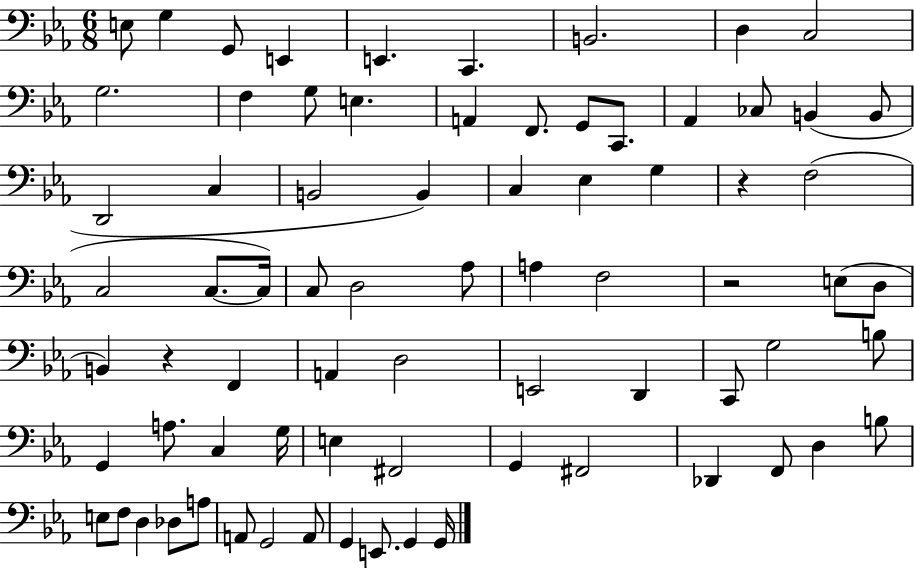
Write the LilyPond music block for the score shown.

{
  \clef bass
  \numericTimeSignature
  \time 6/8
  \key ees \major
  e8 g4 g,8 e,4 | e,4. c,4. | b,2. | d4 c2 | \break g2. | f4 g8 e4. | a,4 f,8. g,8 c,8. | aes,4 ces8 b,4( b,8 | \break d,2 c4 | b,2 b,4) | c4 ees4 g4 | r4 f2( | \break c2 c8.~ c16) | c8 d2 aes8 | a4 f2 | r2 e8( d8 | \break b,4) r4 f,4 | a,4 d2 | e,2 d,4 | c,8 g2 b8 | \break g,4 a8. c4 g16 | e4 fis,2 | g,4 fis,2 | des,4 f,8 d4 b8 | \break e8 f8 d4 des8 a8 | a,8 g,2 a,8 | g,4 e,8. g,4 g,16 | \bar "|."
}